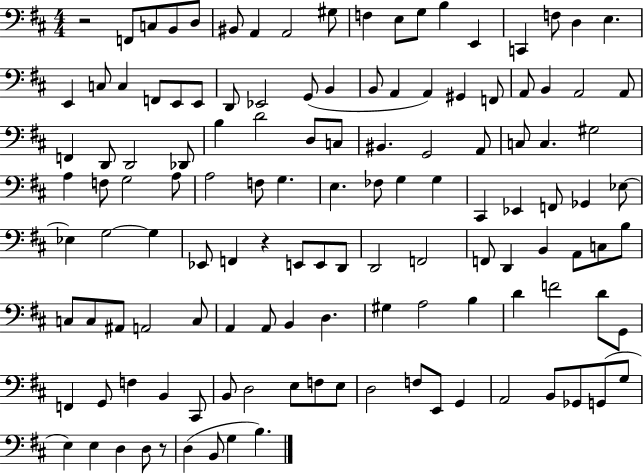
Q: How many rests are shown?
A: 3